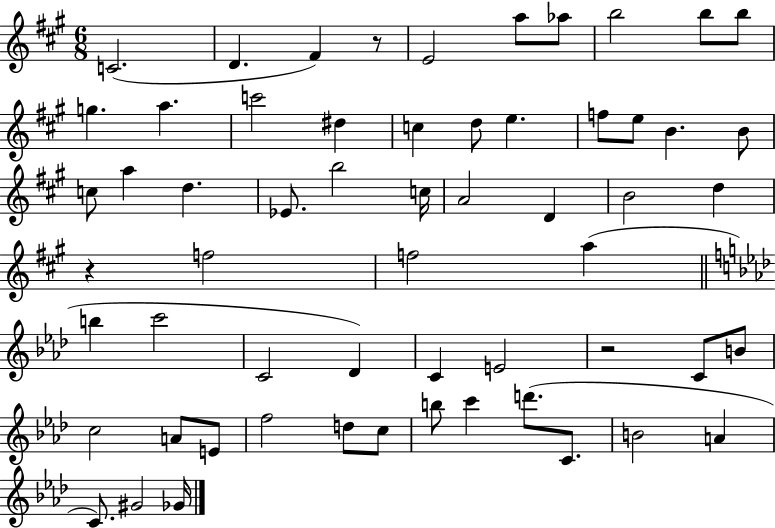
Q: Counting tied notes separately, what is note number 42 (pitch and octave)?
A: C5